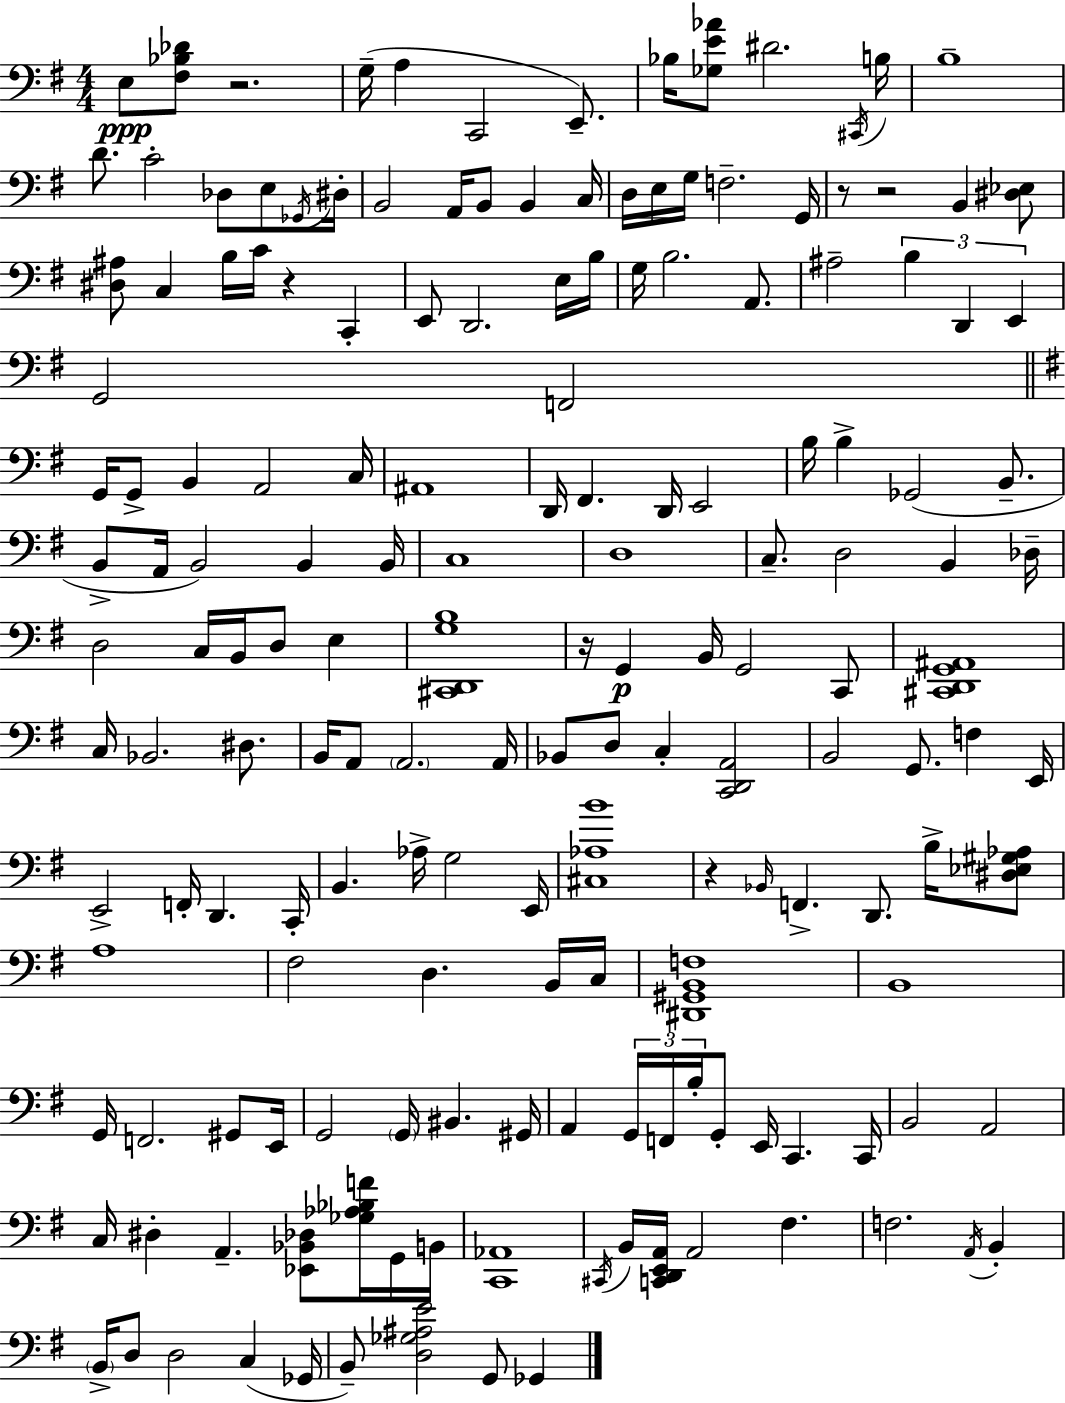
E3/e [F#3,Bb3,Db4]/e R/h. G3/s A3/q C2/h E2/e. Bb3/s [Gb3,E4,Ab4]/e D#4/h. {C#2/s} B3/s B3/w D4/e. C4/h Db3/e E3/e {Gb2/s} D#3/s B2/h A2/s B2/e B2/q C3/s D3/s E3/s G3/s F3/h. G2/s R/e R/h B2/q [D#3,Eb3]/e [D#3,A#3]/e C3/q B3/s C4/s R/q C2/q E2/e D2/h. E3/s B3/s G3/s B3/h. A2/e. A#3/h 3(B3/q D2/q E2/q) G2/h F2/h G2/s G2/e B2/q A2/h C3/s A#2/w D2/s F#2/q. D2/s E2/h B3/s B3/q Gb2/h B2/e. B2/e A2/s B2/h B2/q B2/s C3/w D3/w C3/e. D3/h B2/q Db3/s D3/h C3/s B2/s D3/e E3/q [C#2,D2,G3,B3]/w R/s G2/q B2/s G2/h C2/e [C#2,D2,G2,A#2]/w C3/s Bb2/h. D#3/e. B2/s A2/e A2/h. A2/s Bb2/e D3/e C3/q [C2,D2,A2]/h B2/h G2/e. F3/q E2/s E2/h F2/s D2/q. C2/s B2/q. Ab3/s G3/h E2/s [C#3,Ab3,B4]/w R/q {Bb2/s} F2/q. D2/e. B3/s [D#3,Eb3,G#3,Ab3]/e A3/w F#3/h D3/q. B2/s C3/s [D#2,G#2,B2,F3]/w B2/w G2/s F2/h. G#2/e E2/s G2/h G2/s B#2/q. G#2/s A2/q 3(G2/s F2/s B3/s) G2/e E2/s C2/q. C2/s B2/h A2/h C3/s D#3/q A2/q. [Eb2,Bb2,Db3]/e [Gb3,Ab3,Bb3,F4]/s G2/s B2/s [C2,Ab2]/w {C#2/s} B2/s [C2,D2,E2,A2]/s A2/h F#3/q. F3/h. {A2/s} B2/q B2/s D3/e D3/h C3/q Gb2/s B2/e [D3,Gb3,A#3,E4]/h G2/e Gb2/q